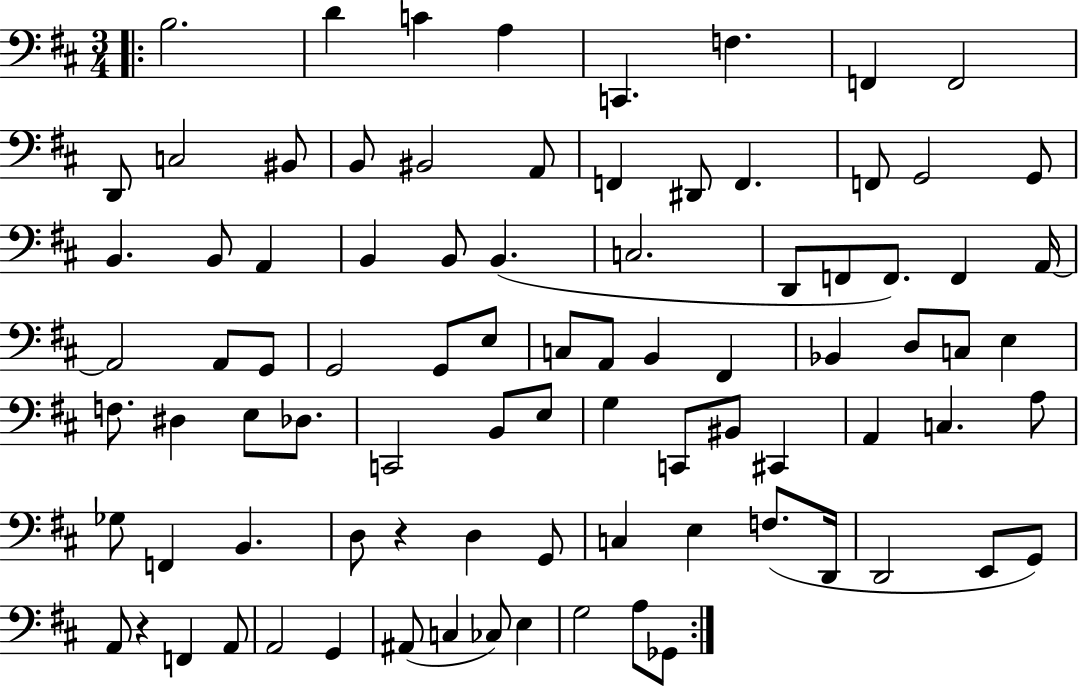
{
  \clef bass
  \numericTimeSignature
  \time 3/4
  \key d \major
  \repeat volta 2 { \bar ".|:" b2. | d'4 c'4 a4 | c,4. f4. | f,4 f,2 | \break d,8 c2 bis,8 | b,8 bis,2 a,8 | f,4 dis,8 f,4. | f,8 g,2 g,8 | \break b,4. b,8 a,4 | b,4 b,8 b,4.( | c2. | d,8 f,8 f,8.) f,4 a,16~ | \break a,2 a,8 g,8 | g,2 g,8 e8 | c8 a,8 b,4 fis,4 | bes,4 d8 c8 e4 | \break f8. dis4 e8 des8. | c,2 b,8 e8 | g4 c,8 bis,8 cis,4 | a,4 c4. a8 | \break ges8 f,4 b,4. | d8 r4 d4 g,8 | c4 e4 f8.( d,16 | d,2 e,8 g,8) | \break a,8 r4 f,4 a,8 | a,2 g,4 | ais,8( c4 ces8) e4 | g2 a8 ges,8 | \break }
}